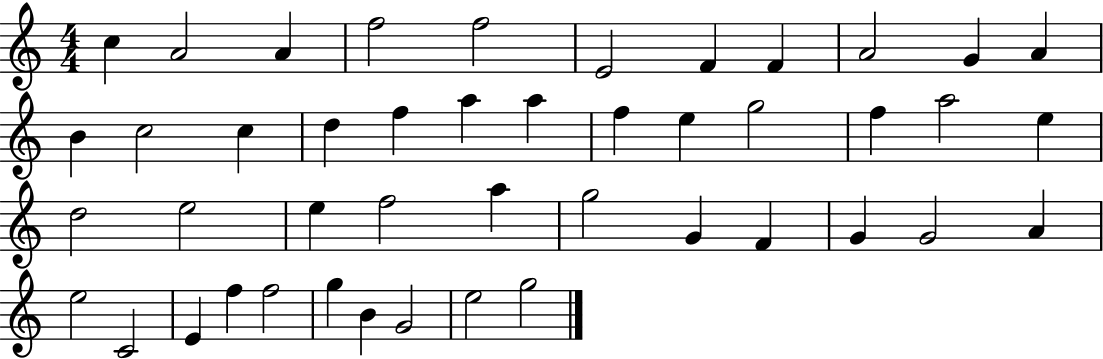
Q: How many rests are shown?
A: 0